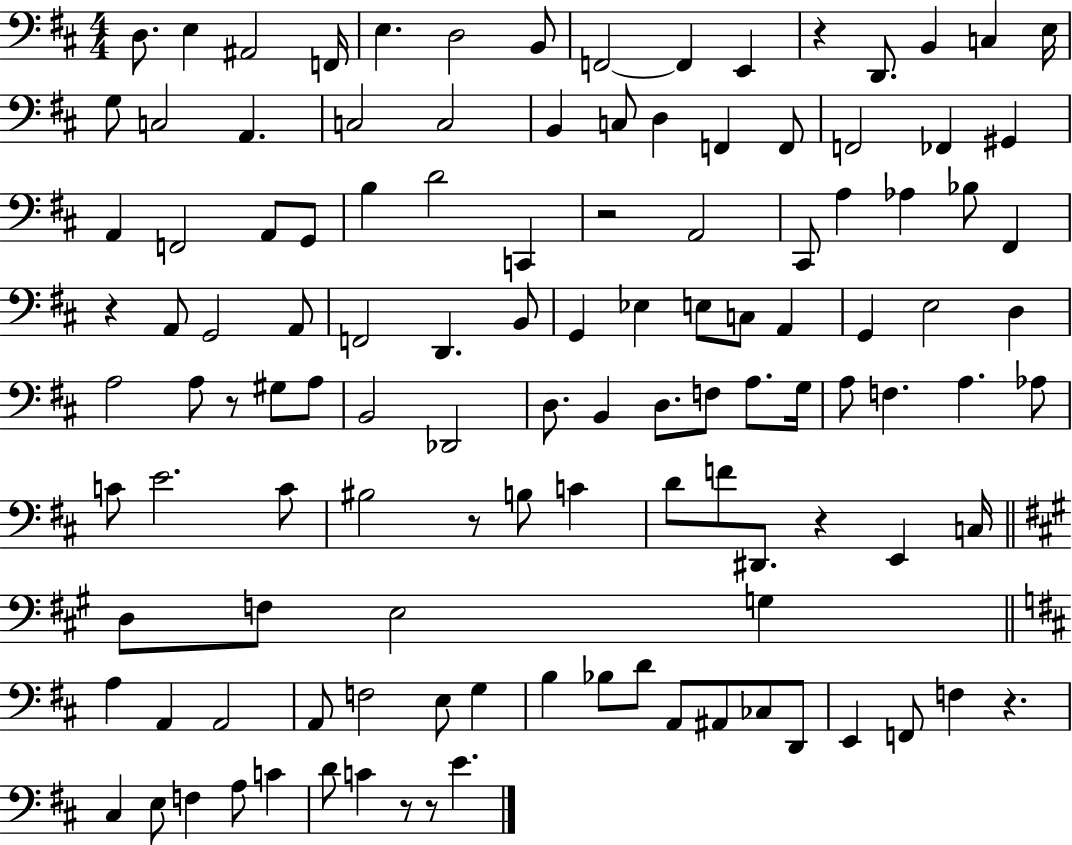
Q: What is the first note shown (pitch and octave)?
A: D3